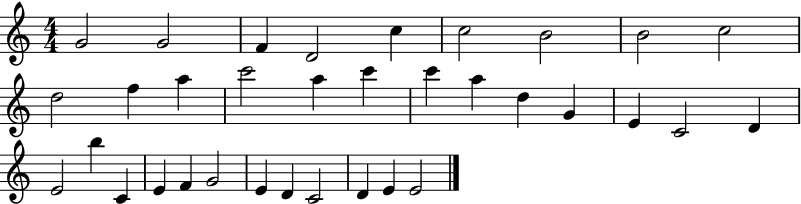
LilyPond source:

{
  \clef treble
  \numericTimeSignature
  \time 4/4
  \key c \major
  g'2 g'2 | f'4 d'2 c''4 | c''2 b'2 | b'2 c''2 | \break d''2 f''4 a''4 | c'''2 a''4 c'''4 | c'''4 a''4 d''4 g'4 | e'4 c'2 d'4 | \break e'2 b''4 c'4 | e'4 f'4 g'2 | e'4 d'4 c'2 | d'4 e'4 e'2 | \break \bar "|."
}